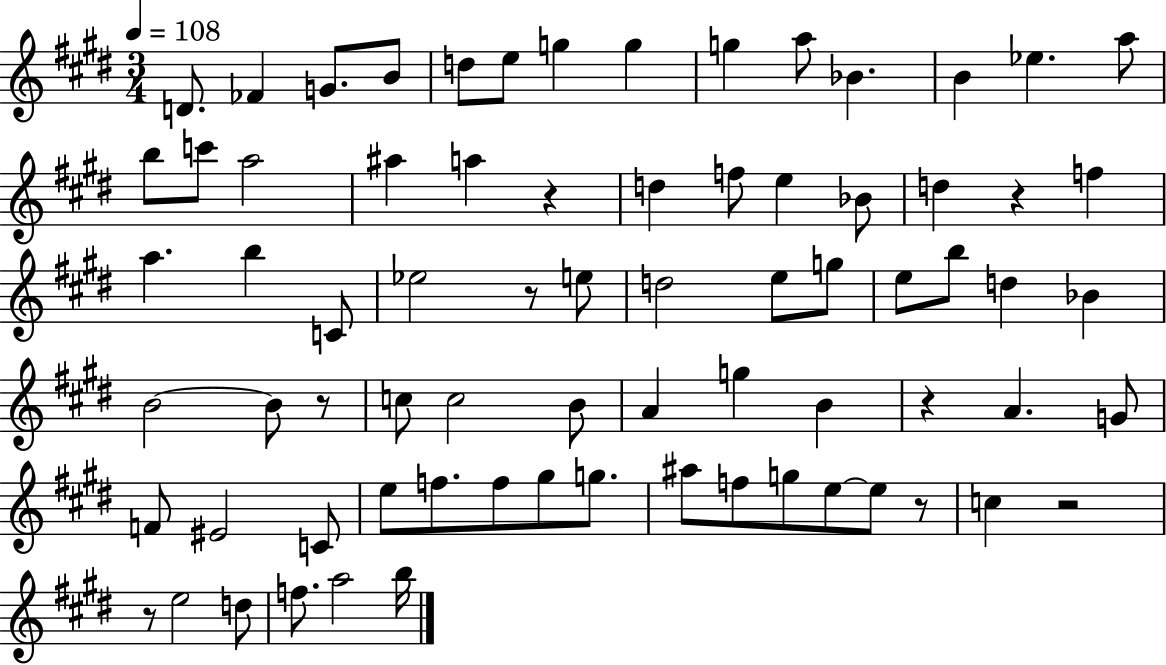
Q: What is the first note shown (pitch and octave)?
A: D4